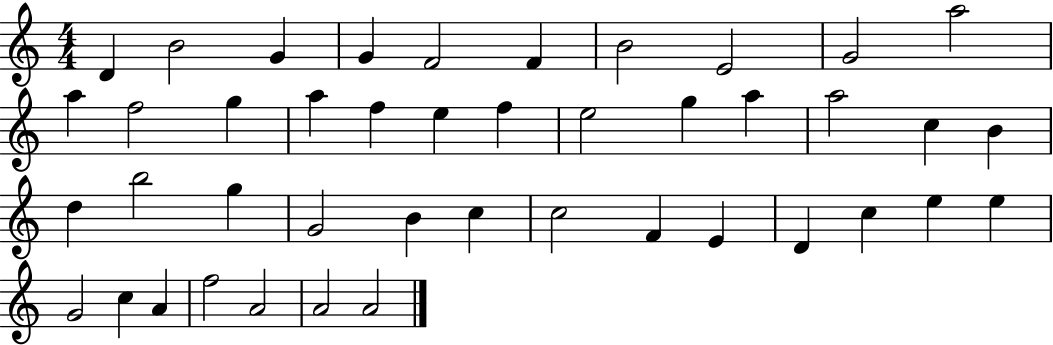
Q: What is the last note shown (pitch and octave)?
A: A4